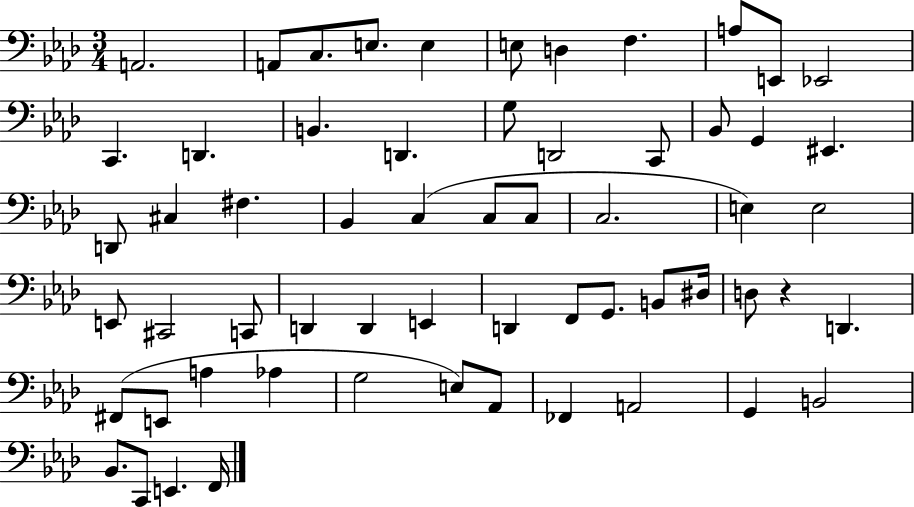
{
  \clef bass
  \numericTimeSignature
  \time 3/4
  \key aes \major
  a,2. | a,8 c8. e8. e4 | e8 d4 f4. | a8 e,8 ees,2 | \break c,4. d,4. | b,4. d,4. | g8 d,2 c,8 | bes,8 g,4 eis,4. | \break d,8 cis4 fis4. | bes,4 c4( c8 c8 | c2. | e4) e2 | \break e,8 cis,2 c,8 | d,4 d,4 e,4 | d,4 f,8 g,8. b,8 dis16 | d8 r4 d,4. | \break fis,8( e,8 a4 aes4 | g2 e8) aes,8 | fes,4 a,2 | g,4 b,2 | \break bes,8. c,8 e,4. f,16 | \bar "|."
}